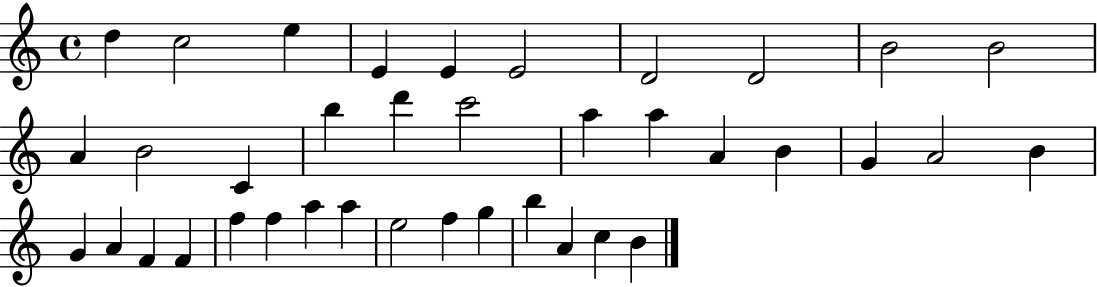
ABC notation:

X:1
T:
M:C
L:1/8
K:C
d2 c4 e2 | E2 E2 E4 | D4 D4 | B4 B4 |
A2 B4 C2 | b2 d'2 c'4 | a2 a2 A2 B2 | G2 A4 B2 |
G2 A2 F2 F2 | f2 f2 a2 a2 | e4 f2 g2 | b2 A2 c2 B2 |]